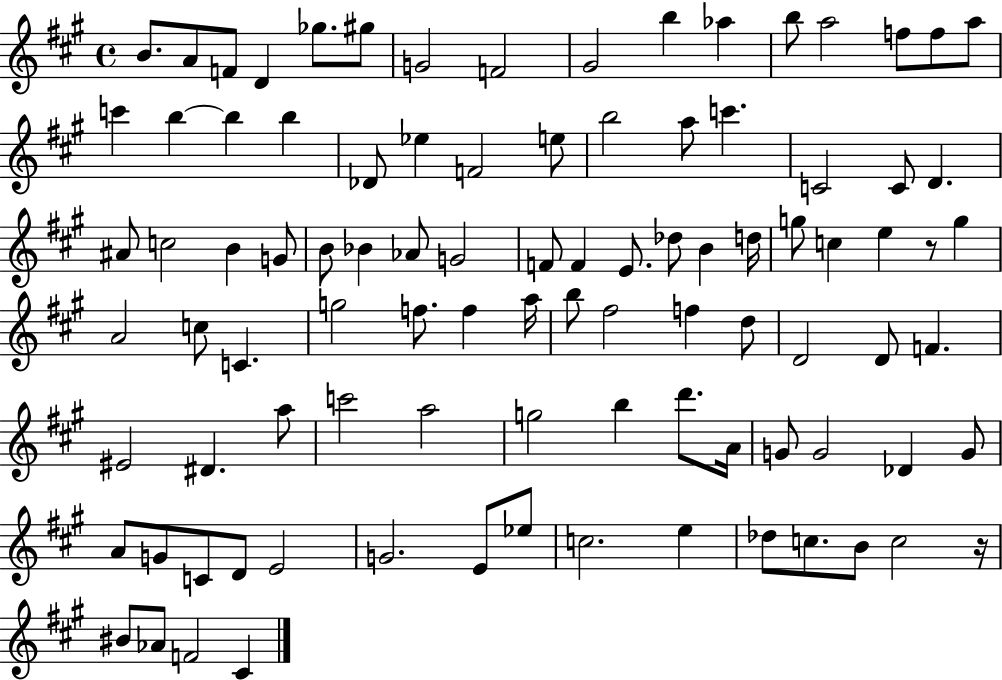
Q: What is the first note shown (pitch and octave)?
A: B4